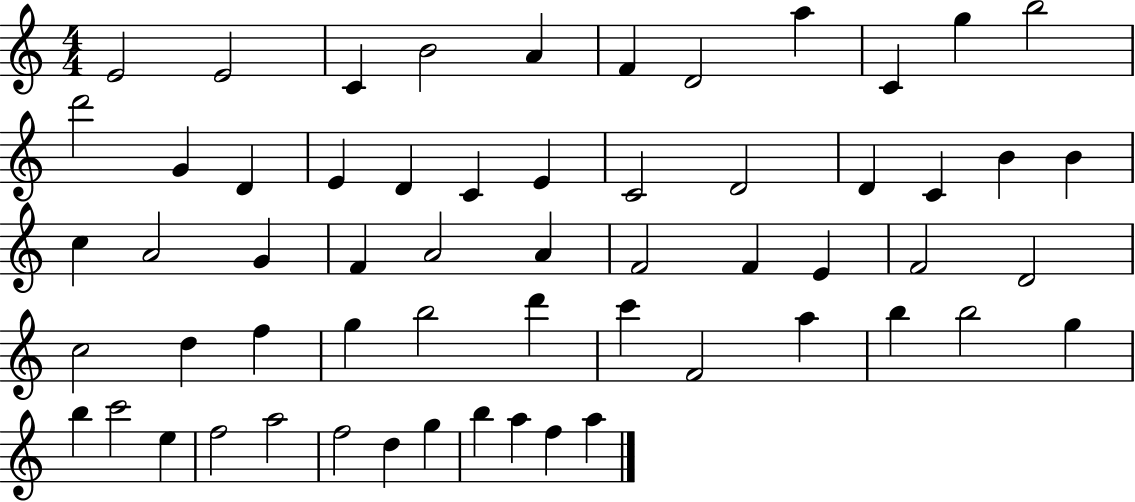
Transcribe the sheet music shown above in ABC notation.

X:1
T:
M:4/4
L:1/8
K:C
E4 E4 | C2 B4 A2 | F2 D4 a2 | C2 g2 b4 |
d'4 G2 D2 | E2 D2 C2 E2 | C4 D4 | D2 C2 B2 B2 |
c2 A4 G2 | F2 A4 A2 | F4 F2 E2 | F4 D4 |
c4 d2 f2 | g2 b4 d'2 | c'2 F4 a2 | b2 b4 g2 |
b2 c'4 e2 | f4 a4 | f4 d2 g2 | b2 a2 f2 a2 |]